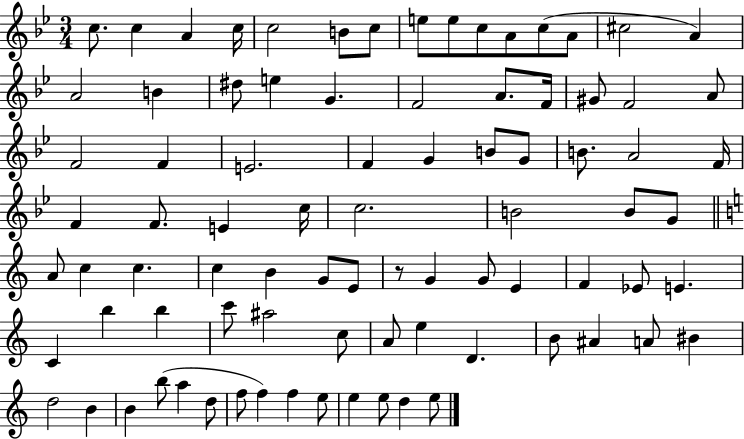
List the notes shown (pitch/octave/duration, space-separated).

C5/e. C5/q A4/q C5/s C5/h B4/e C5/e E5/e E5/e C5/e A4/e C5/e A4/e C#5/h A4/q A4/h B4/q D#5/e E5/q G4/q. F4/h A4/e. F4/s G#4/e F4/h A4/e F4/h F4/q E4/h. F4/q G4/q B4/e G4/e B4/e. A4/h F4/s F4/q F4/e. E4/q C5/s C5/h. B4/h B4/e G4/e A4/e C5/q C5/q. C5/q B4/q G4/e E4/e R/e G4/q G4/e E4/q F4/q Eb4/e E4/q. C4/q B5/q B5/q C6/e A#5/h C5/e A4/e E5/q D4/q. B4/e A#4/q A4/e B#4/q D5/h B4/q B4/q B5/e A5/q D5/e F5/e F5/q F5/q E5/e E5/q E5/e D5/q E5/e